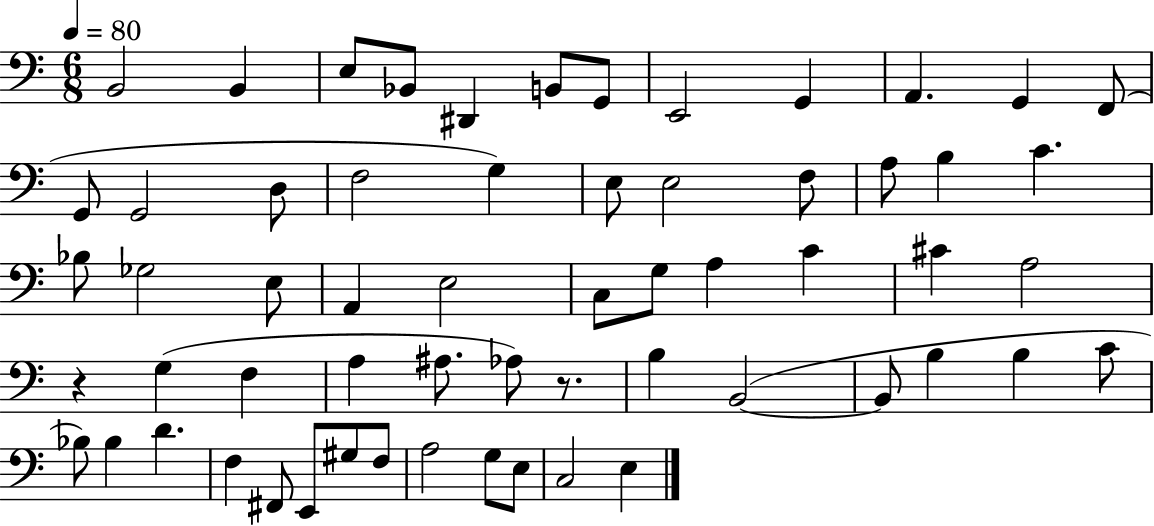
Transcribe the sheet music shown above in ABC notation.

X:1
T:
M:6/8
L:1/8
Q:1/4=80
K:C clef=bass
B,,4 B,,2 | E, _B,, ^D,,2 =B,, G,, | E,,4 G,,2 | A,,3 G,,2 (F,, |
G,, G,,4 D, | F,4 G,2) | E, E,4 F, | A, B,2 C3 |
_B, _G,4 E, | A,,2 E,4 | C, G, A,2 C2 | ^C2 A,4 |
z2 (G,2 F,2 | A,2 ^A,3/2 _A,) z3/2 | B,2 (B,,4- | B,, B,2 B,2 C |
_B,) _B,2 D3 | F,2 ^F,, E,, ^G, =F, | A,4 G, E, | C,4 E,2 |]